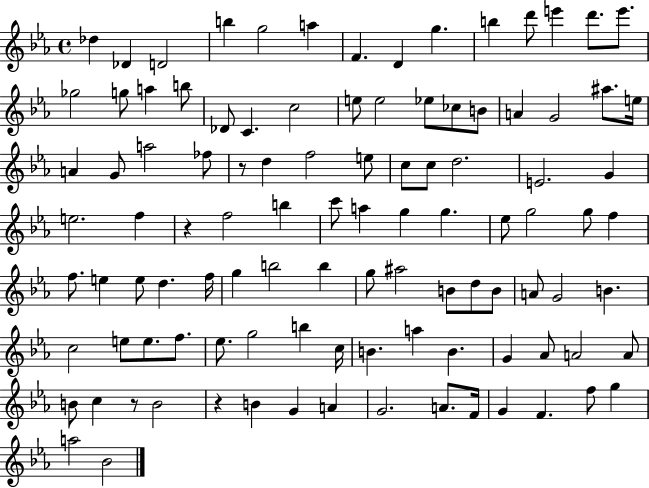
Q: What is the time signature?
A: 4/4